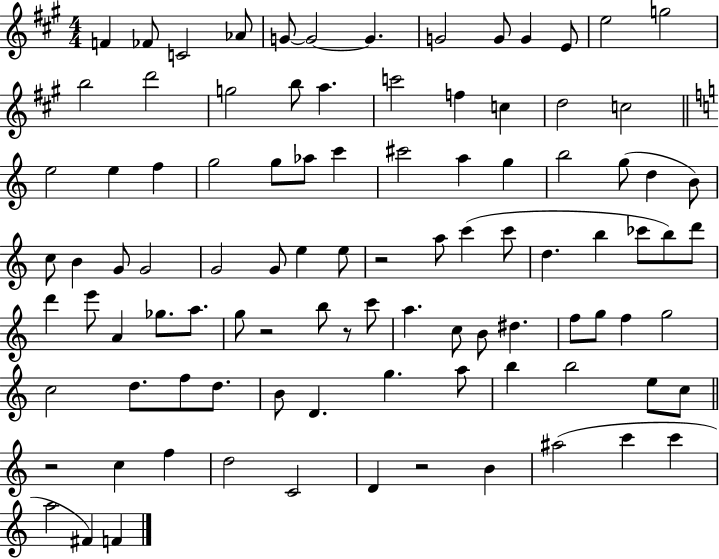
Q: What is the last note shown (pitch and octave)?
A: F4